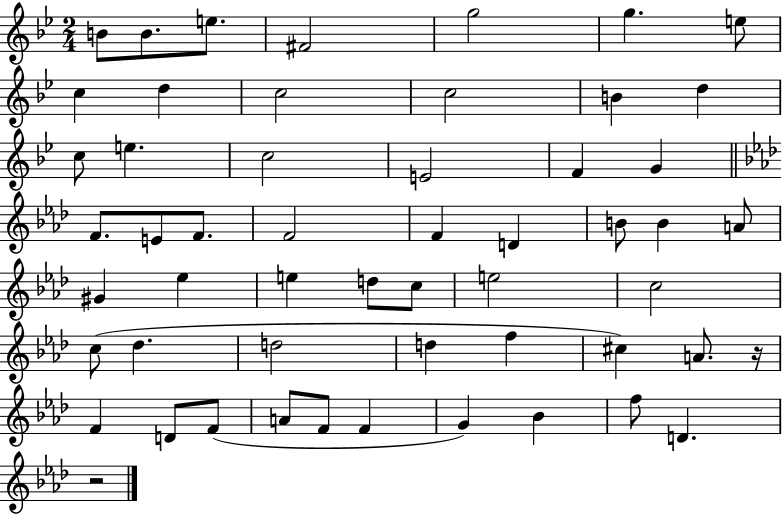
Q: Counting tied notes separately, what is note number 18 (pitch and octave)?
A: F4